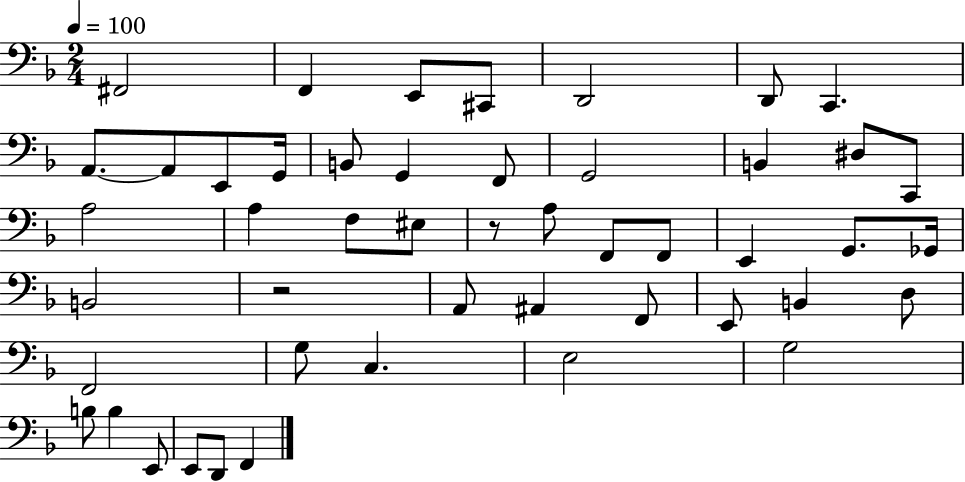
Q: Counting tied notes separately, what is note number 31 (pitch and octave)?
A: A#2